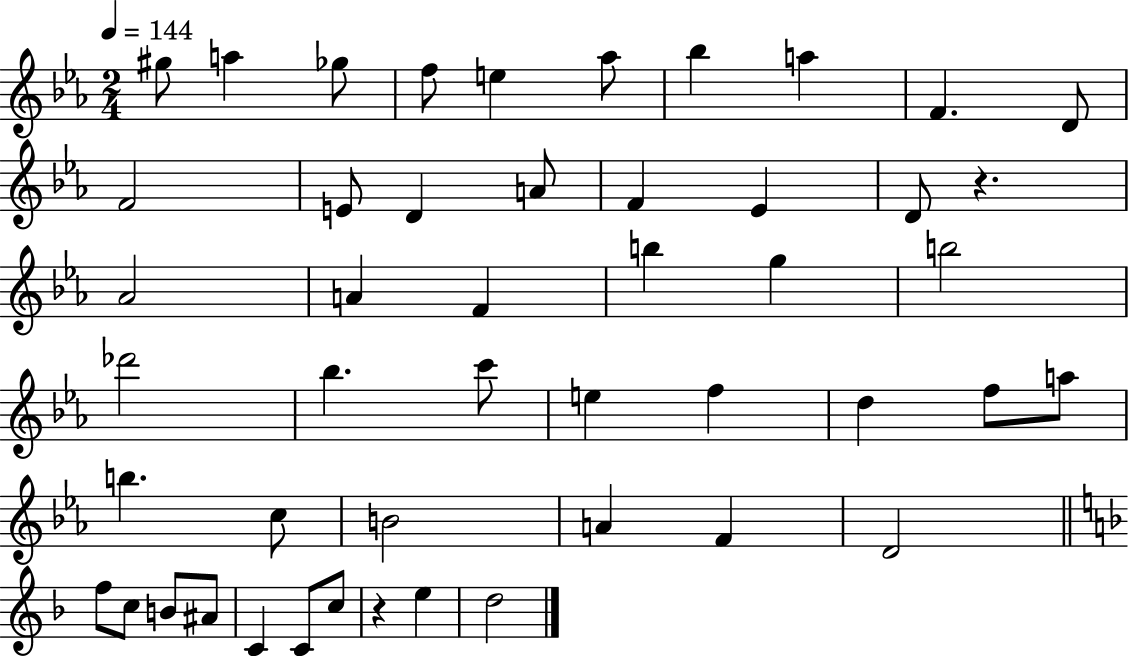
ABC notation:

X:1
T:
M:2/4
L:1/8
Q:1/4=144
K:Eb
^g =a2 _g | f =e2 a | b2 =a2 | F3 D |
F4 | =E D2 =A | F2 E2 | D z3 |
A4 | =A2 F2 | =b2 g2 | =b4 |
_d'4 | b3 c' | =e2 f2 | d2 f =a |
=b3 c | =B4 | =A2 F2 | D4 ||
K:F
f c =B ^A | C2 C c | z2 e2 | d4 |]